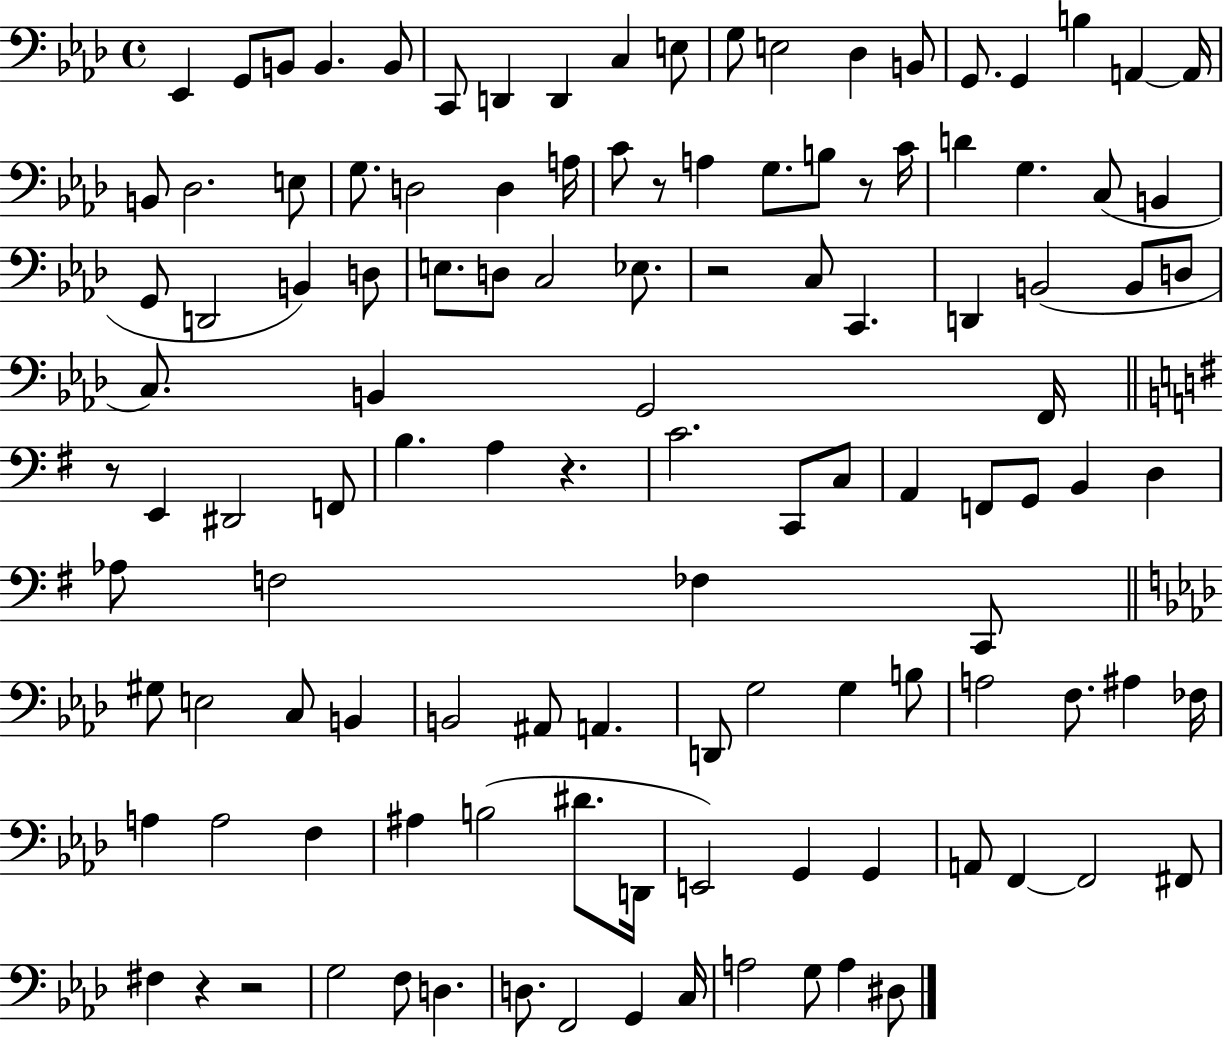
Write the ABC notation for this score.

X:1
T:
M:C
L:1/8
K:Ab clef=bass
E,,2 G,, =B,, =B,,3 =B,, | C,, =D,,2 =D,,2 C,2 =E, | G, =E,4 D,2 =B,, | G,,3/2 G,,2 =B,2 =A,,2- =A,,/2 |
=B,, D,6 =E, | G,3/2 =D,4 =D,2 =A,/2 | C z =A,2 G,3/2 =B, z C/2 | =D2 G,3 (C, =B,,2 |
G,, =D,,4 =B,,2) =D, | =E,3/2 =D, C,4 _E,3/2 | z4 C, C,,3 | =D,,2 (=B,,4 =B,, =D, |
C,3/2) =B,,2 G,,4 F,,/2 ||
K:Em clef=bass
z E,,2 ^D,,4 =F,, | B,3 A,2 z3 | C6 C,, C, | A,,2 =F,, G,, B,,2 D,2 |
_A, =F,4 _F,2 C,, ||
K:Fm clef=bass
^G, =E,4 C, =B,,2 | =B,,4 ^A,, =A,,3 | =D,, G,4 G,2 =B, | =A,4 F,3/2 ^A,2 _F,/2 |
=A,2 =A,4 F,2 | ^A,2 (=B,4 ^D3/2 =D,,/2 | =E,,4) G,,2 G,,2 | =A,, F,,2- F,,4 ^F,, |
^F,2 z2 z4 | G,4 F, =D,3 | =D,3/2 F,,4 G,,2 C,/2 | =A,4 G, =A,2 ^D, |]